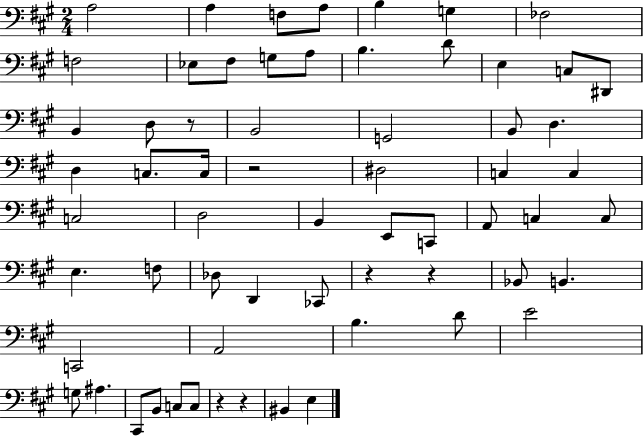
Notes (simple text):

A3/h A3/q F3/e A3/e B3/q G3/q Fb3/h F3/h Eb3/e F#3/e G3/e A3/e B3/q. D4/e E3/q C3/e D#2/e B2/q D3/e R/e B2/h G2/h B2/e D3/q. D3/q C3/e. C3/s R/h D#3/h C3/q C3/q C3/h D3/h B2/q E2/e C2/e A2/e C3/q C3/e E3/q. F3/e Db3/e D2/q Cb2/e R/q R/q Bb2/e B2/q. C2/h A2/h B3/q. D4/e E4/h G3/e A#3/q. C#2/e B2/e C3/e C3/e R/q R/q B#2/q E3/q